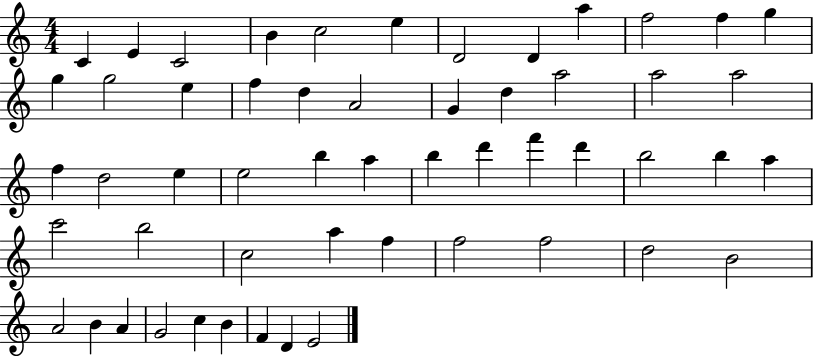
C4/q E4/q C4/h B4/q C5/h E5/q D4/h D4/q A5/q F5/h F5/q G5/q G5/q G5/h E5/q F5/q D5/q A4/h G4/q D5/q A5/h A5/h A5/h F5/q D5/h E5/q E5/h B5/q A5/q B5/q D6/q F6/q D6/q B5/h B5/q A5/q C6/h B5/h C5/h A5/q F5/q F5/h F5/h D5/h B4/h A4/h B4/q A4/q G4/h C5/q B4/q F4/q D4/q E4/h